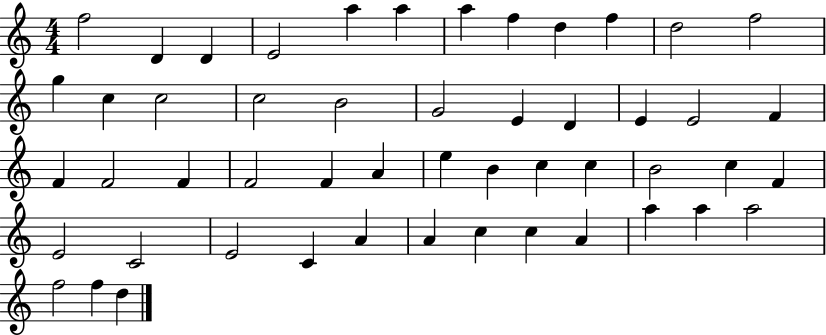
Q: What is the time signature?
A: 4/4